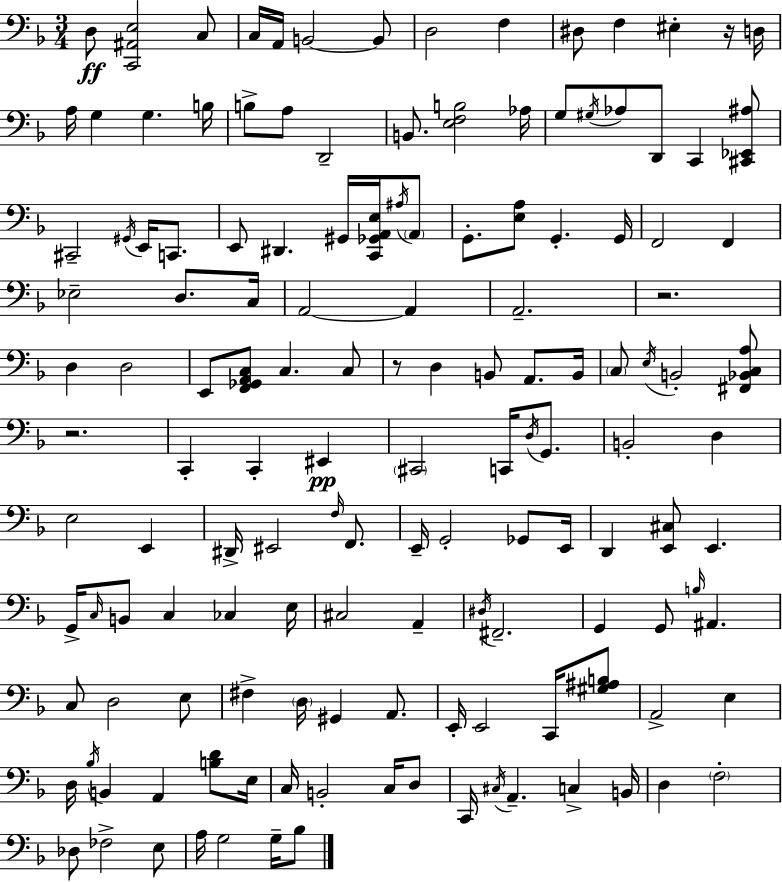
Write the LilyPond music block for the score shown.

{
  \clef bass
  \numericTimeSignature
  \time 3/4
  \key f \major
  d8\ff <c, ais, e>2 c8 | c16 a,16 b,2~ b,8 | d2 f4 | dis8 f4 eis4-. r16 d16 | \break a16 g4 g4. b16 | b8-> a8 d,2-- | b,8. <e f b>2 aes16 | g8 \acciaccatura { gis16 } aes8 d,8 c,4 <cis, ees, ais>8 | \break cis,2-- \acciaccatura { gis,16 } e,16 c,8. | e,8 dis,4. gis,16 <c, ges, a, e>16 \acciaccatura { ais16 } \parenthesize a,8 | g,8.-. <e a>8 g,4.-. g,16 | f,2 f,4 | \break ees2-- d8. c16 | a,2~ a,4 | a,2.-- | r2. | \break d4 d2 | e,8 <f, ges, a, c>8 c4. c8 | r8 d4 b,8 a,8. b,16 | \parenthesize c8 \acciaccatura { e16 } b,2-. <fis, bes, c a>8 | \break r2. | c,4-. c,4-. eis,4\pp | \parenthesize cis,2 c,16 \acciaccatura { d16 } g,8. | b,2-. d4 | \break e2 e,4 | dis,16-> eis,2 \grace { f16 } f,8. | e,16-- g,2-. ges,8 e,16 | d,4 <e, cis>8 e,4. | \break g,16-> \grace { c16 } b,8 c4 ces4 e16 | cis2 a,4-- | \acciaccatura { dis16 } fis,2.-- | g,4 g,8 \grace { b16 } ais,4. | \break c8 d2 e8 | fis4-> \parenthesize d16 gis,4 a,8. | e,16-. e,2 c,16 <gis ais b>8 | a,2-> e4 | \break d16 \acciaccatura { bes16 } b,4 a,4 <b d'>8 e16 | c16 b,2-. c16 d8 | c,16 \acciaccatura { cis16 } a,4.-- c4-> b,16 | d4 \parenthesize f2-. | \break des8 fes2-> e8 | a16 g2 g16-- bes8 | \bar "|."
}